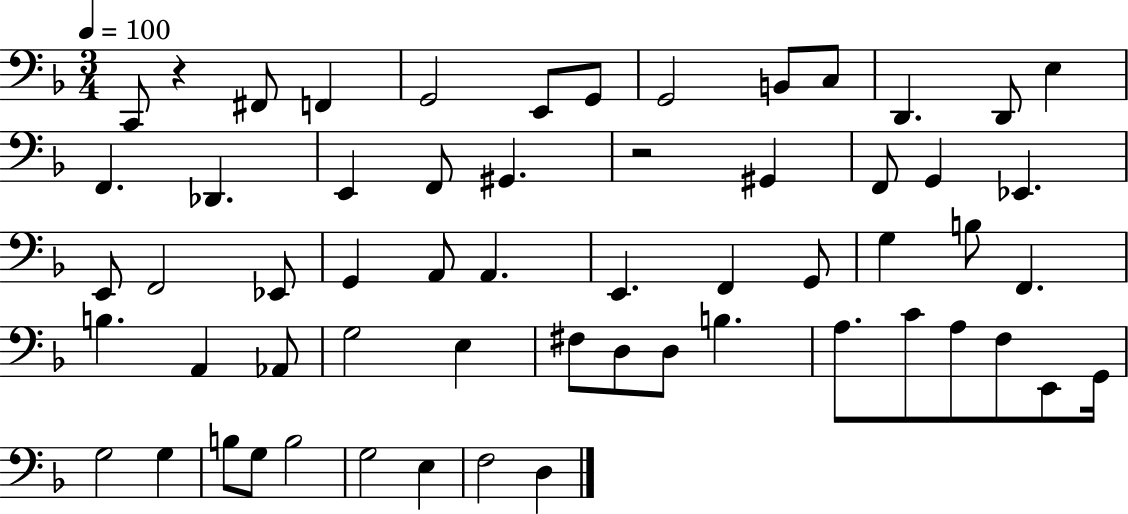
{
  \clef bass
  \numericTimeSignature
  \time 3/4
  \key f \major
  \tempo 4 = 100
  c,8 r4 fis,8 f,4 | g,2 e,8 g,8 | g,2 b,8 c8 | d,4. d,8 e4 | \break f,4. des,4. | e,4 f,8 gis,4. | r2 gis,4 | f,8 g,4 ees,4. | \break e,8 f,2 ees,8 | g,4 a,8 a,4. | e,4. f,4 g,8 | g4 b8 f,4. | \break b4. a,4 aes,8 | g2 e4 | fis8 d8 d8 b4. | a8. c'8 a8 f8 e,8 g,16 | \break g2 g4 | b8 g8 b2 | g2 e4 | f2 d4 | \break \bar "|."
}